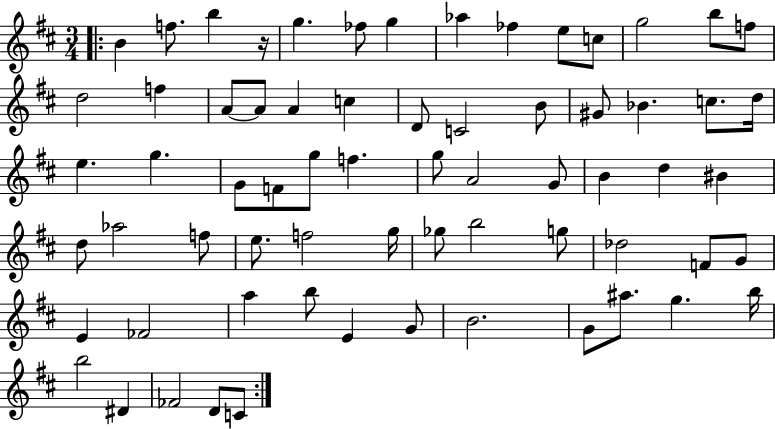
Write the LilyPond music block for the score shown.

{
  \clef treble
  \numericTimeSignature
  \time 3/4
  \key d \major
  \repeat volta 2 { \bar ".|:" b'4 f''8. b''4 r16 | g''4. fes''8 g''4 | aes''4 fes''4 e''8 c''8 | g''2 b''8 f''8 | \break d''2 f''4 | a'8~ a'8 a'4 c''4 | d'8 c'2 b'8 | gis'8 bes'4. c''8. d''16 | \break e''4. g''4. | g'8 f'8 g''8 f''4. | g''8 a'2 g'8 | b'4 d''4 bis'4 | \break d''8 aes''2 f''8 | e''8. f''2 g''16 | ges''8 b''2 g''8 | des''2 f'8 g'8 | \break e'4 fes'2 | a''4 b''8 e'4 g'8 | b'2. | g'8 ais''8. g''4. b''16 | \break b''2 dis'4 | fes'2 d'8 c'8 | }
}